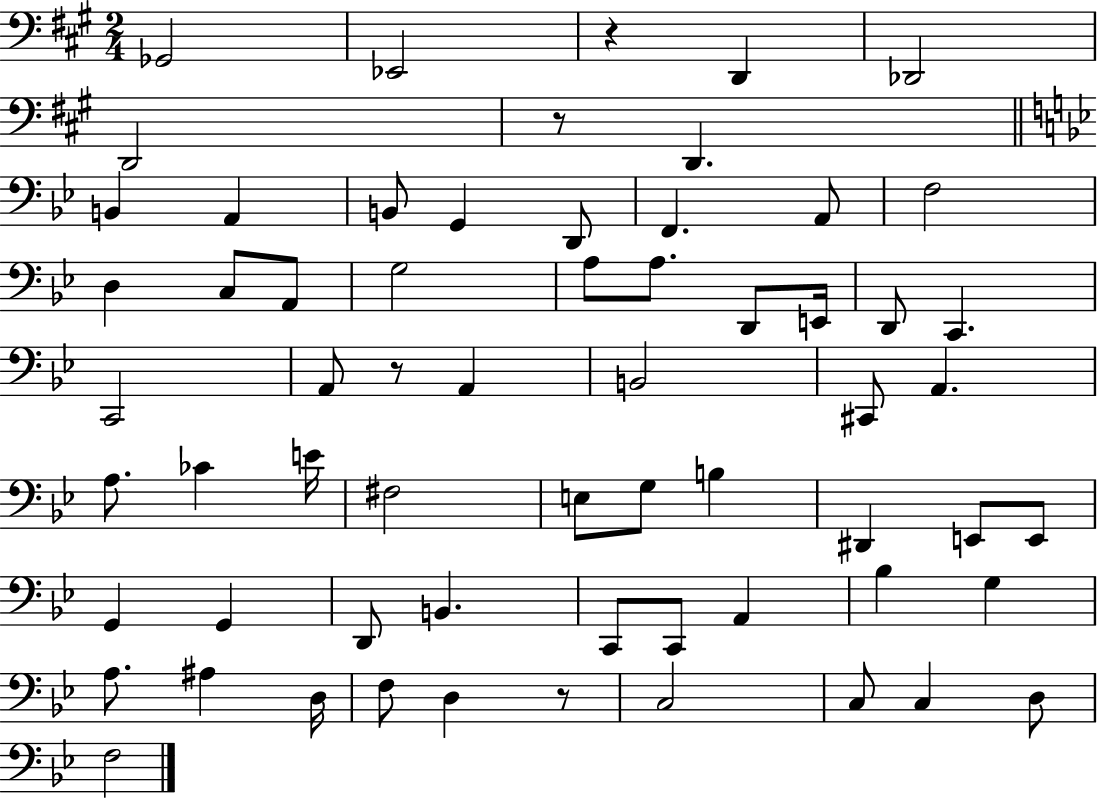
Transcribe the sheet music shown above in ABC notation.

X:1
T:
M:2/4
L:1/8
K:A clef=bass
_G,,4 | _E,,4 | z2 D,,2 | _D,,4 |
D,,4 | z D,,3 ||
K:Bb clef=bass
=B,,2 A,,2 | =B,, G,,2 D,, | F,,3 A,, | F,4 |
D,2 C, A,, | G,4 | A, A,3/2 D,, =E,,/2 | D,, C,,3 |
C,,4 | A,, z A,,2 | =B,,4 | ^C,, A,,3 |
A,3/2 _C2 =E/2 | ^F,4 | =E, G, =B,2 | ^D,,2 =E,, =E,, |
G,,2 G,,2 | D,, =B,,3 | C,, C,, A,,2 | B,2 G,2 |
A,3/2 ^A,2 D,/2 | F, D,2 z | C,4 | C, C,2 D, |
F,4 |]